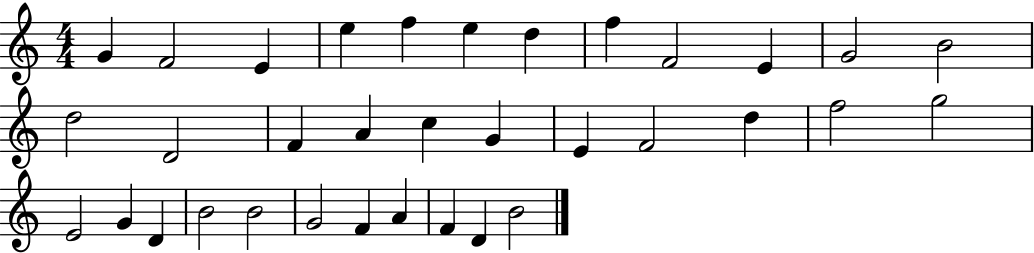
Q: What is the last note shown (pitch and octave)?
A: B4